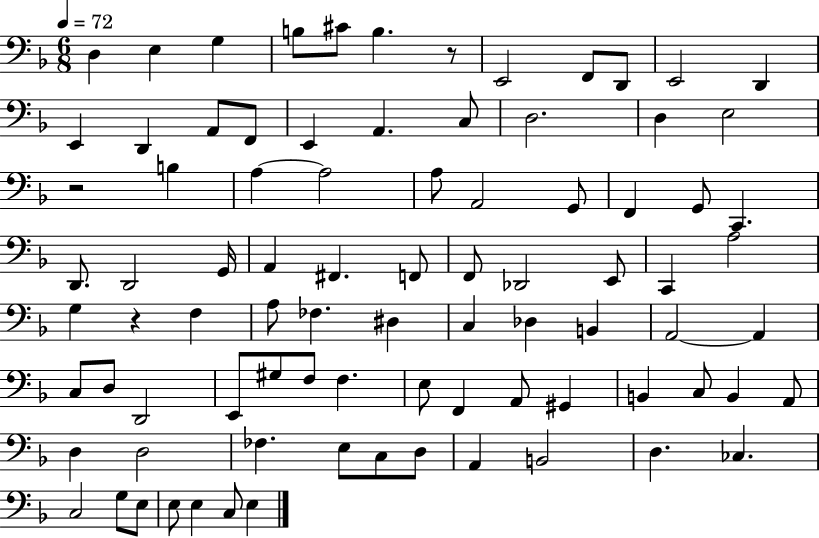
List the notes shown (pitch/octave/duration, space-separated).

D3/q E3/q G3/q B3/e C#4/e B3/q. R/e E2/h F2/e D2/e E2/h D2/q E2/q D2/q A2/e F2/e E2/q A2/q. C3/e D3/h. D3/q E3/h R/h B3/q A3/q A3/h A3/e A2/h G2/e F2/q G2/e C2/q. D2/e. D2/h G2/s A2/q F#2/q. F2/e F2/e Db2/h E2/e C2/q A3/h G3/q R/q F3/q A3/e Fb3/q. D#3/q C3/q Db3/q B2/q A2/h A2/q C3/e D3/e D2/h E2/e G#3/e F3/e F3/q. E3/e F2/q A2/e G#2/q B2/q C3/e B2/q A2/e D3/q D3/h Fb3/q. E3/e C3/e D3/e A2/q B2/h D3/q. Cb3/q. C3/h G3/e E3/e E3/e E3/q C3/e E3/q